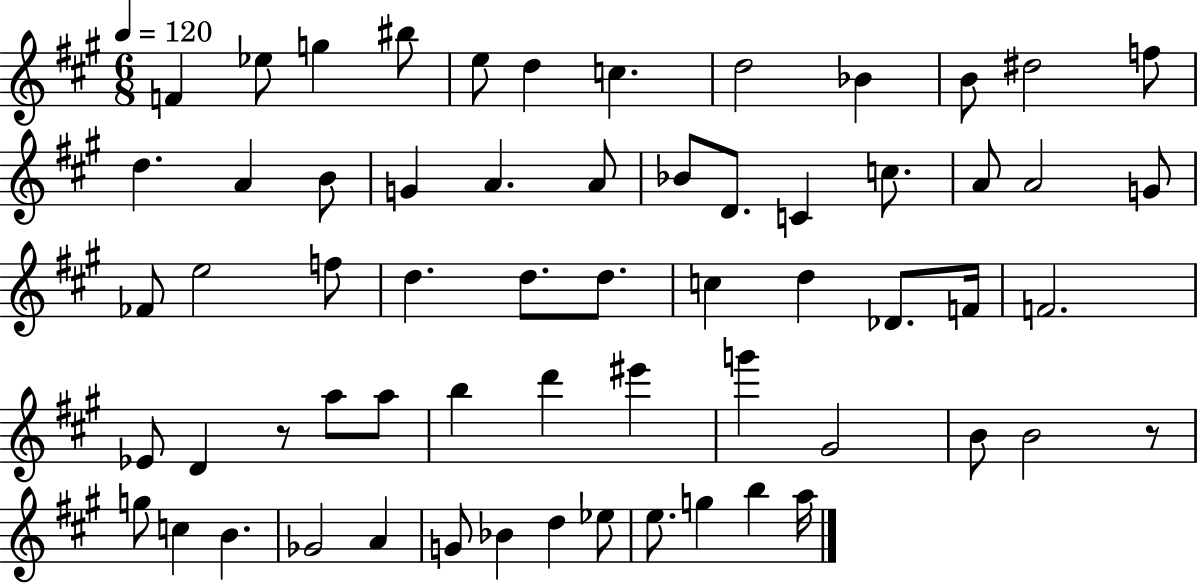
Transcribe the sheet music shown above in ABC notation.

X:1
T:
M:6/8
L:1/8
Q:1/4=120
K:A
=F2 _e =g2 ^b | e d2 =c3 | d4 _B2 | B ^d4 =f |
d3 A2 B | =G2 A3 A | _B D3/2 =C2 =c3/2 | A A4 =G |
_F e4 =f | d3 d3/2 d3/2 | =c2 d2 _D3/2 =F/2 | =F6 |
_E D2 z a a | b2 d'2 ^e'2 | =g'2 ^G4 | B B4 z |
=g =c2 B3 | _G4 A2 | =G _B2 d2 _e | e3/2 =g2 b2 a/2 |]